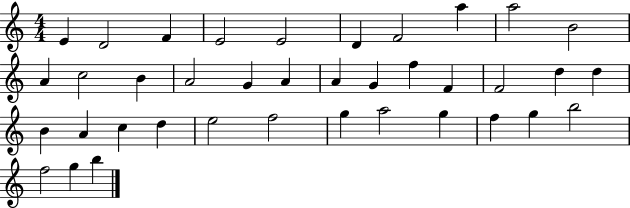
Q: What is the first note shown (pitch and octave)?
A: E4